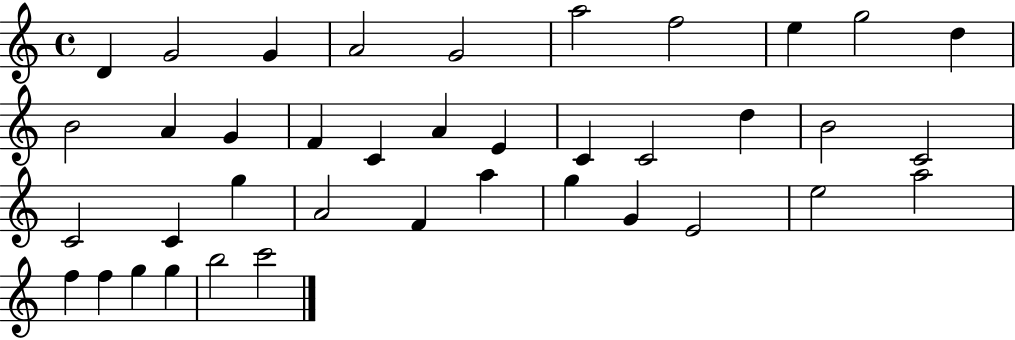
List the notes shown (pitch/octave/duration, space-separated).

D4/q G4/h G4/q A4/h G4/h A5/h F5/h E5/q G5/h D5/q B4/h A4/q G4/q F4/q C4/q A4/q E4/q C4/q C4/h D5/q B4/h C4/h C4/h C4/q G5/q A4/h F4/q A5/q G5/q G4/q E4/h E5/h A5/h F5/q F5/q G5/q G5/q B5/h C6/h